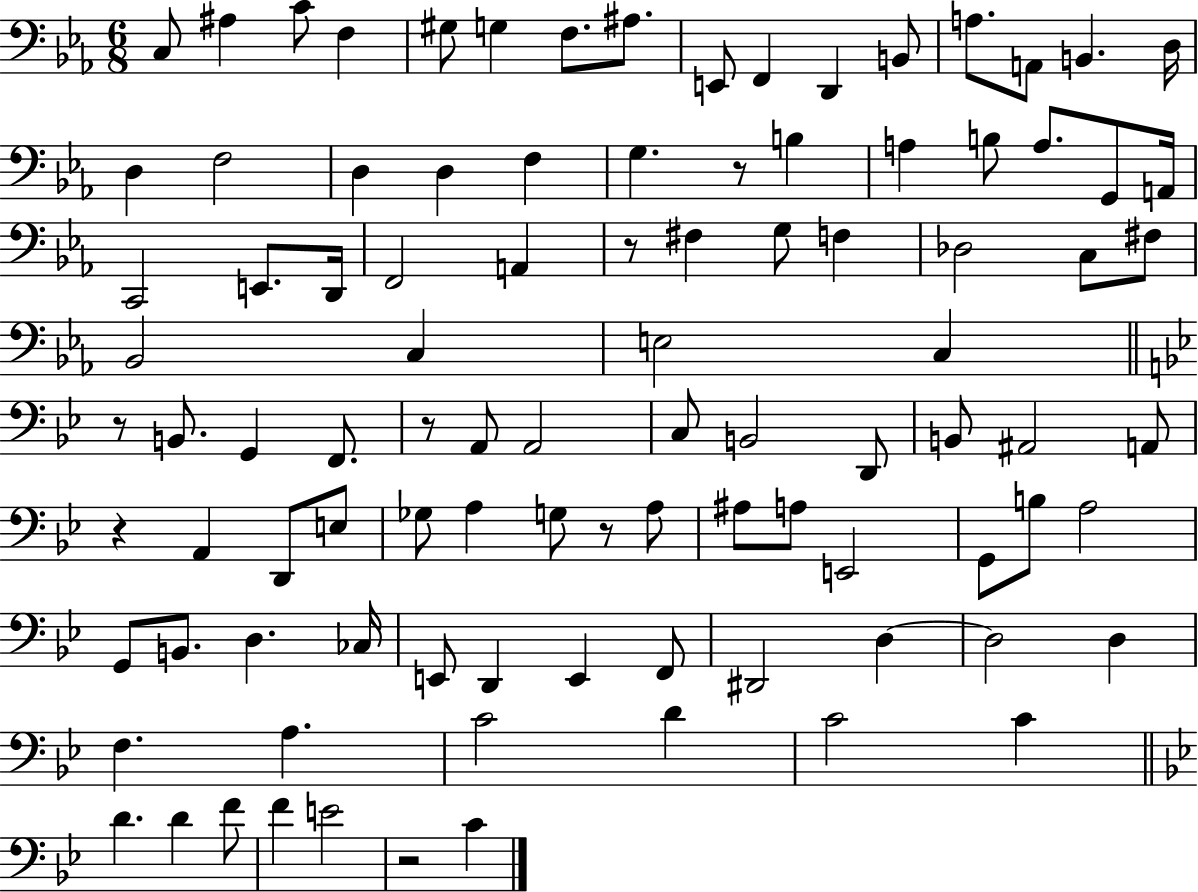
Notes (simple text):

C3/e A#3/q C4/e F3/q G#3/e G3/q F3/e. A#3/e. E2/e F2/q D2/q B2/e A3/e. A2/e B2/q. D3/s D3/q F3/h D3/q D3/q F3/q G3/q. R/e B3/q A3/q B3/e A3/e. G2/e A2/s C2/h E2/e. D2/s F2/h A2/q R/e F#3/q G3/e F3/q Db3/h C3/e F#3/e Bb2/h C3/q E3/h C3/q R/e B2/e. G2/q F2/e. R/e A2/e A2/h C3/e B2/h D2/e B2/e A#2/h A2/e R/q A2/q D2/e E3/e Gb3/e A3/q G3/e R/e A3/e A#3/e A3/e E2/h G2/e B3/e A3/h G2/e B2/e. D3/q. Cb3/s E2/e D2/q E2/q F2/e D#2/h D3/q D3/h D3/q F3/q. A3/q. C4/h D4/q C4/h C4/q D4/q. D4/q F4/e F4/q E4/h R/h C4/q